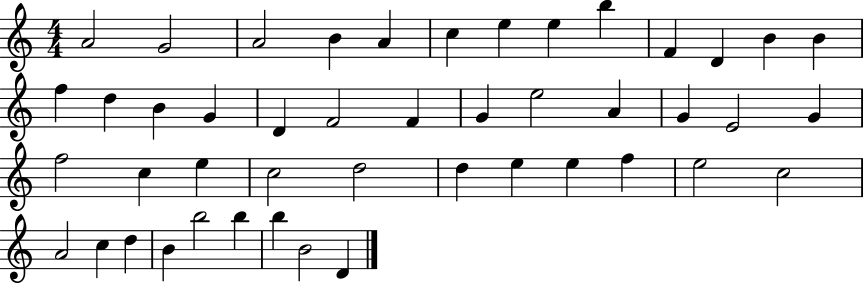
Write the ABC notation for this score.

X:1
T:
M:4/4
L:1/8
K:C
A4 G4 | A4 B2 A2 | c2 e2 e2 b2 | F2 D2 B2 B2 |
f2 d2 B2 G2 | D2 F4 F2 | G2 e4 A2 | G2 E4 G2 |
f4 c2 e2 | c4 d4 | d2 e2 e2 f2 | e4 c4 |
A4 c2 d2 | B2 b4 b2 | b2 B4 D2 |]